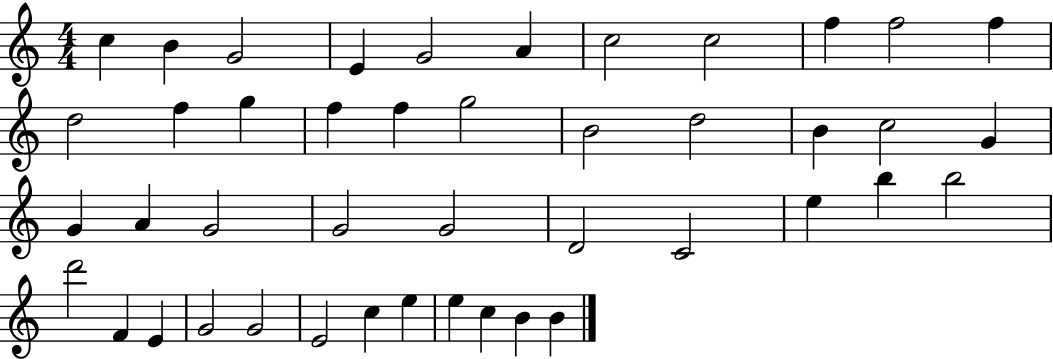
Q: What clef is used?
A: treble